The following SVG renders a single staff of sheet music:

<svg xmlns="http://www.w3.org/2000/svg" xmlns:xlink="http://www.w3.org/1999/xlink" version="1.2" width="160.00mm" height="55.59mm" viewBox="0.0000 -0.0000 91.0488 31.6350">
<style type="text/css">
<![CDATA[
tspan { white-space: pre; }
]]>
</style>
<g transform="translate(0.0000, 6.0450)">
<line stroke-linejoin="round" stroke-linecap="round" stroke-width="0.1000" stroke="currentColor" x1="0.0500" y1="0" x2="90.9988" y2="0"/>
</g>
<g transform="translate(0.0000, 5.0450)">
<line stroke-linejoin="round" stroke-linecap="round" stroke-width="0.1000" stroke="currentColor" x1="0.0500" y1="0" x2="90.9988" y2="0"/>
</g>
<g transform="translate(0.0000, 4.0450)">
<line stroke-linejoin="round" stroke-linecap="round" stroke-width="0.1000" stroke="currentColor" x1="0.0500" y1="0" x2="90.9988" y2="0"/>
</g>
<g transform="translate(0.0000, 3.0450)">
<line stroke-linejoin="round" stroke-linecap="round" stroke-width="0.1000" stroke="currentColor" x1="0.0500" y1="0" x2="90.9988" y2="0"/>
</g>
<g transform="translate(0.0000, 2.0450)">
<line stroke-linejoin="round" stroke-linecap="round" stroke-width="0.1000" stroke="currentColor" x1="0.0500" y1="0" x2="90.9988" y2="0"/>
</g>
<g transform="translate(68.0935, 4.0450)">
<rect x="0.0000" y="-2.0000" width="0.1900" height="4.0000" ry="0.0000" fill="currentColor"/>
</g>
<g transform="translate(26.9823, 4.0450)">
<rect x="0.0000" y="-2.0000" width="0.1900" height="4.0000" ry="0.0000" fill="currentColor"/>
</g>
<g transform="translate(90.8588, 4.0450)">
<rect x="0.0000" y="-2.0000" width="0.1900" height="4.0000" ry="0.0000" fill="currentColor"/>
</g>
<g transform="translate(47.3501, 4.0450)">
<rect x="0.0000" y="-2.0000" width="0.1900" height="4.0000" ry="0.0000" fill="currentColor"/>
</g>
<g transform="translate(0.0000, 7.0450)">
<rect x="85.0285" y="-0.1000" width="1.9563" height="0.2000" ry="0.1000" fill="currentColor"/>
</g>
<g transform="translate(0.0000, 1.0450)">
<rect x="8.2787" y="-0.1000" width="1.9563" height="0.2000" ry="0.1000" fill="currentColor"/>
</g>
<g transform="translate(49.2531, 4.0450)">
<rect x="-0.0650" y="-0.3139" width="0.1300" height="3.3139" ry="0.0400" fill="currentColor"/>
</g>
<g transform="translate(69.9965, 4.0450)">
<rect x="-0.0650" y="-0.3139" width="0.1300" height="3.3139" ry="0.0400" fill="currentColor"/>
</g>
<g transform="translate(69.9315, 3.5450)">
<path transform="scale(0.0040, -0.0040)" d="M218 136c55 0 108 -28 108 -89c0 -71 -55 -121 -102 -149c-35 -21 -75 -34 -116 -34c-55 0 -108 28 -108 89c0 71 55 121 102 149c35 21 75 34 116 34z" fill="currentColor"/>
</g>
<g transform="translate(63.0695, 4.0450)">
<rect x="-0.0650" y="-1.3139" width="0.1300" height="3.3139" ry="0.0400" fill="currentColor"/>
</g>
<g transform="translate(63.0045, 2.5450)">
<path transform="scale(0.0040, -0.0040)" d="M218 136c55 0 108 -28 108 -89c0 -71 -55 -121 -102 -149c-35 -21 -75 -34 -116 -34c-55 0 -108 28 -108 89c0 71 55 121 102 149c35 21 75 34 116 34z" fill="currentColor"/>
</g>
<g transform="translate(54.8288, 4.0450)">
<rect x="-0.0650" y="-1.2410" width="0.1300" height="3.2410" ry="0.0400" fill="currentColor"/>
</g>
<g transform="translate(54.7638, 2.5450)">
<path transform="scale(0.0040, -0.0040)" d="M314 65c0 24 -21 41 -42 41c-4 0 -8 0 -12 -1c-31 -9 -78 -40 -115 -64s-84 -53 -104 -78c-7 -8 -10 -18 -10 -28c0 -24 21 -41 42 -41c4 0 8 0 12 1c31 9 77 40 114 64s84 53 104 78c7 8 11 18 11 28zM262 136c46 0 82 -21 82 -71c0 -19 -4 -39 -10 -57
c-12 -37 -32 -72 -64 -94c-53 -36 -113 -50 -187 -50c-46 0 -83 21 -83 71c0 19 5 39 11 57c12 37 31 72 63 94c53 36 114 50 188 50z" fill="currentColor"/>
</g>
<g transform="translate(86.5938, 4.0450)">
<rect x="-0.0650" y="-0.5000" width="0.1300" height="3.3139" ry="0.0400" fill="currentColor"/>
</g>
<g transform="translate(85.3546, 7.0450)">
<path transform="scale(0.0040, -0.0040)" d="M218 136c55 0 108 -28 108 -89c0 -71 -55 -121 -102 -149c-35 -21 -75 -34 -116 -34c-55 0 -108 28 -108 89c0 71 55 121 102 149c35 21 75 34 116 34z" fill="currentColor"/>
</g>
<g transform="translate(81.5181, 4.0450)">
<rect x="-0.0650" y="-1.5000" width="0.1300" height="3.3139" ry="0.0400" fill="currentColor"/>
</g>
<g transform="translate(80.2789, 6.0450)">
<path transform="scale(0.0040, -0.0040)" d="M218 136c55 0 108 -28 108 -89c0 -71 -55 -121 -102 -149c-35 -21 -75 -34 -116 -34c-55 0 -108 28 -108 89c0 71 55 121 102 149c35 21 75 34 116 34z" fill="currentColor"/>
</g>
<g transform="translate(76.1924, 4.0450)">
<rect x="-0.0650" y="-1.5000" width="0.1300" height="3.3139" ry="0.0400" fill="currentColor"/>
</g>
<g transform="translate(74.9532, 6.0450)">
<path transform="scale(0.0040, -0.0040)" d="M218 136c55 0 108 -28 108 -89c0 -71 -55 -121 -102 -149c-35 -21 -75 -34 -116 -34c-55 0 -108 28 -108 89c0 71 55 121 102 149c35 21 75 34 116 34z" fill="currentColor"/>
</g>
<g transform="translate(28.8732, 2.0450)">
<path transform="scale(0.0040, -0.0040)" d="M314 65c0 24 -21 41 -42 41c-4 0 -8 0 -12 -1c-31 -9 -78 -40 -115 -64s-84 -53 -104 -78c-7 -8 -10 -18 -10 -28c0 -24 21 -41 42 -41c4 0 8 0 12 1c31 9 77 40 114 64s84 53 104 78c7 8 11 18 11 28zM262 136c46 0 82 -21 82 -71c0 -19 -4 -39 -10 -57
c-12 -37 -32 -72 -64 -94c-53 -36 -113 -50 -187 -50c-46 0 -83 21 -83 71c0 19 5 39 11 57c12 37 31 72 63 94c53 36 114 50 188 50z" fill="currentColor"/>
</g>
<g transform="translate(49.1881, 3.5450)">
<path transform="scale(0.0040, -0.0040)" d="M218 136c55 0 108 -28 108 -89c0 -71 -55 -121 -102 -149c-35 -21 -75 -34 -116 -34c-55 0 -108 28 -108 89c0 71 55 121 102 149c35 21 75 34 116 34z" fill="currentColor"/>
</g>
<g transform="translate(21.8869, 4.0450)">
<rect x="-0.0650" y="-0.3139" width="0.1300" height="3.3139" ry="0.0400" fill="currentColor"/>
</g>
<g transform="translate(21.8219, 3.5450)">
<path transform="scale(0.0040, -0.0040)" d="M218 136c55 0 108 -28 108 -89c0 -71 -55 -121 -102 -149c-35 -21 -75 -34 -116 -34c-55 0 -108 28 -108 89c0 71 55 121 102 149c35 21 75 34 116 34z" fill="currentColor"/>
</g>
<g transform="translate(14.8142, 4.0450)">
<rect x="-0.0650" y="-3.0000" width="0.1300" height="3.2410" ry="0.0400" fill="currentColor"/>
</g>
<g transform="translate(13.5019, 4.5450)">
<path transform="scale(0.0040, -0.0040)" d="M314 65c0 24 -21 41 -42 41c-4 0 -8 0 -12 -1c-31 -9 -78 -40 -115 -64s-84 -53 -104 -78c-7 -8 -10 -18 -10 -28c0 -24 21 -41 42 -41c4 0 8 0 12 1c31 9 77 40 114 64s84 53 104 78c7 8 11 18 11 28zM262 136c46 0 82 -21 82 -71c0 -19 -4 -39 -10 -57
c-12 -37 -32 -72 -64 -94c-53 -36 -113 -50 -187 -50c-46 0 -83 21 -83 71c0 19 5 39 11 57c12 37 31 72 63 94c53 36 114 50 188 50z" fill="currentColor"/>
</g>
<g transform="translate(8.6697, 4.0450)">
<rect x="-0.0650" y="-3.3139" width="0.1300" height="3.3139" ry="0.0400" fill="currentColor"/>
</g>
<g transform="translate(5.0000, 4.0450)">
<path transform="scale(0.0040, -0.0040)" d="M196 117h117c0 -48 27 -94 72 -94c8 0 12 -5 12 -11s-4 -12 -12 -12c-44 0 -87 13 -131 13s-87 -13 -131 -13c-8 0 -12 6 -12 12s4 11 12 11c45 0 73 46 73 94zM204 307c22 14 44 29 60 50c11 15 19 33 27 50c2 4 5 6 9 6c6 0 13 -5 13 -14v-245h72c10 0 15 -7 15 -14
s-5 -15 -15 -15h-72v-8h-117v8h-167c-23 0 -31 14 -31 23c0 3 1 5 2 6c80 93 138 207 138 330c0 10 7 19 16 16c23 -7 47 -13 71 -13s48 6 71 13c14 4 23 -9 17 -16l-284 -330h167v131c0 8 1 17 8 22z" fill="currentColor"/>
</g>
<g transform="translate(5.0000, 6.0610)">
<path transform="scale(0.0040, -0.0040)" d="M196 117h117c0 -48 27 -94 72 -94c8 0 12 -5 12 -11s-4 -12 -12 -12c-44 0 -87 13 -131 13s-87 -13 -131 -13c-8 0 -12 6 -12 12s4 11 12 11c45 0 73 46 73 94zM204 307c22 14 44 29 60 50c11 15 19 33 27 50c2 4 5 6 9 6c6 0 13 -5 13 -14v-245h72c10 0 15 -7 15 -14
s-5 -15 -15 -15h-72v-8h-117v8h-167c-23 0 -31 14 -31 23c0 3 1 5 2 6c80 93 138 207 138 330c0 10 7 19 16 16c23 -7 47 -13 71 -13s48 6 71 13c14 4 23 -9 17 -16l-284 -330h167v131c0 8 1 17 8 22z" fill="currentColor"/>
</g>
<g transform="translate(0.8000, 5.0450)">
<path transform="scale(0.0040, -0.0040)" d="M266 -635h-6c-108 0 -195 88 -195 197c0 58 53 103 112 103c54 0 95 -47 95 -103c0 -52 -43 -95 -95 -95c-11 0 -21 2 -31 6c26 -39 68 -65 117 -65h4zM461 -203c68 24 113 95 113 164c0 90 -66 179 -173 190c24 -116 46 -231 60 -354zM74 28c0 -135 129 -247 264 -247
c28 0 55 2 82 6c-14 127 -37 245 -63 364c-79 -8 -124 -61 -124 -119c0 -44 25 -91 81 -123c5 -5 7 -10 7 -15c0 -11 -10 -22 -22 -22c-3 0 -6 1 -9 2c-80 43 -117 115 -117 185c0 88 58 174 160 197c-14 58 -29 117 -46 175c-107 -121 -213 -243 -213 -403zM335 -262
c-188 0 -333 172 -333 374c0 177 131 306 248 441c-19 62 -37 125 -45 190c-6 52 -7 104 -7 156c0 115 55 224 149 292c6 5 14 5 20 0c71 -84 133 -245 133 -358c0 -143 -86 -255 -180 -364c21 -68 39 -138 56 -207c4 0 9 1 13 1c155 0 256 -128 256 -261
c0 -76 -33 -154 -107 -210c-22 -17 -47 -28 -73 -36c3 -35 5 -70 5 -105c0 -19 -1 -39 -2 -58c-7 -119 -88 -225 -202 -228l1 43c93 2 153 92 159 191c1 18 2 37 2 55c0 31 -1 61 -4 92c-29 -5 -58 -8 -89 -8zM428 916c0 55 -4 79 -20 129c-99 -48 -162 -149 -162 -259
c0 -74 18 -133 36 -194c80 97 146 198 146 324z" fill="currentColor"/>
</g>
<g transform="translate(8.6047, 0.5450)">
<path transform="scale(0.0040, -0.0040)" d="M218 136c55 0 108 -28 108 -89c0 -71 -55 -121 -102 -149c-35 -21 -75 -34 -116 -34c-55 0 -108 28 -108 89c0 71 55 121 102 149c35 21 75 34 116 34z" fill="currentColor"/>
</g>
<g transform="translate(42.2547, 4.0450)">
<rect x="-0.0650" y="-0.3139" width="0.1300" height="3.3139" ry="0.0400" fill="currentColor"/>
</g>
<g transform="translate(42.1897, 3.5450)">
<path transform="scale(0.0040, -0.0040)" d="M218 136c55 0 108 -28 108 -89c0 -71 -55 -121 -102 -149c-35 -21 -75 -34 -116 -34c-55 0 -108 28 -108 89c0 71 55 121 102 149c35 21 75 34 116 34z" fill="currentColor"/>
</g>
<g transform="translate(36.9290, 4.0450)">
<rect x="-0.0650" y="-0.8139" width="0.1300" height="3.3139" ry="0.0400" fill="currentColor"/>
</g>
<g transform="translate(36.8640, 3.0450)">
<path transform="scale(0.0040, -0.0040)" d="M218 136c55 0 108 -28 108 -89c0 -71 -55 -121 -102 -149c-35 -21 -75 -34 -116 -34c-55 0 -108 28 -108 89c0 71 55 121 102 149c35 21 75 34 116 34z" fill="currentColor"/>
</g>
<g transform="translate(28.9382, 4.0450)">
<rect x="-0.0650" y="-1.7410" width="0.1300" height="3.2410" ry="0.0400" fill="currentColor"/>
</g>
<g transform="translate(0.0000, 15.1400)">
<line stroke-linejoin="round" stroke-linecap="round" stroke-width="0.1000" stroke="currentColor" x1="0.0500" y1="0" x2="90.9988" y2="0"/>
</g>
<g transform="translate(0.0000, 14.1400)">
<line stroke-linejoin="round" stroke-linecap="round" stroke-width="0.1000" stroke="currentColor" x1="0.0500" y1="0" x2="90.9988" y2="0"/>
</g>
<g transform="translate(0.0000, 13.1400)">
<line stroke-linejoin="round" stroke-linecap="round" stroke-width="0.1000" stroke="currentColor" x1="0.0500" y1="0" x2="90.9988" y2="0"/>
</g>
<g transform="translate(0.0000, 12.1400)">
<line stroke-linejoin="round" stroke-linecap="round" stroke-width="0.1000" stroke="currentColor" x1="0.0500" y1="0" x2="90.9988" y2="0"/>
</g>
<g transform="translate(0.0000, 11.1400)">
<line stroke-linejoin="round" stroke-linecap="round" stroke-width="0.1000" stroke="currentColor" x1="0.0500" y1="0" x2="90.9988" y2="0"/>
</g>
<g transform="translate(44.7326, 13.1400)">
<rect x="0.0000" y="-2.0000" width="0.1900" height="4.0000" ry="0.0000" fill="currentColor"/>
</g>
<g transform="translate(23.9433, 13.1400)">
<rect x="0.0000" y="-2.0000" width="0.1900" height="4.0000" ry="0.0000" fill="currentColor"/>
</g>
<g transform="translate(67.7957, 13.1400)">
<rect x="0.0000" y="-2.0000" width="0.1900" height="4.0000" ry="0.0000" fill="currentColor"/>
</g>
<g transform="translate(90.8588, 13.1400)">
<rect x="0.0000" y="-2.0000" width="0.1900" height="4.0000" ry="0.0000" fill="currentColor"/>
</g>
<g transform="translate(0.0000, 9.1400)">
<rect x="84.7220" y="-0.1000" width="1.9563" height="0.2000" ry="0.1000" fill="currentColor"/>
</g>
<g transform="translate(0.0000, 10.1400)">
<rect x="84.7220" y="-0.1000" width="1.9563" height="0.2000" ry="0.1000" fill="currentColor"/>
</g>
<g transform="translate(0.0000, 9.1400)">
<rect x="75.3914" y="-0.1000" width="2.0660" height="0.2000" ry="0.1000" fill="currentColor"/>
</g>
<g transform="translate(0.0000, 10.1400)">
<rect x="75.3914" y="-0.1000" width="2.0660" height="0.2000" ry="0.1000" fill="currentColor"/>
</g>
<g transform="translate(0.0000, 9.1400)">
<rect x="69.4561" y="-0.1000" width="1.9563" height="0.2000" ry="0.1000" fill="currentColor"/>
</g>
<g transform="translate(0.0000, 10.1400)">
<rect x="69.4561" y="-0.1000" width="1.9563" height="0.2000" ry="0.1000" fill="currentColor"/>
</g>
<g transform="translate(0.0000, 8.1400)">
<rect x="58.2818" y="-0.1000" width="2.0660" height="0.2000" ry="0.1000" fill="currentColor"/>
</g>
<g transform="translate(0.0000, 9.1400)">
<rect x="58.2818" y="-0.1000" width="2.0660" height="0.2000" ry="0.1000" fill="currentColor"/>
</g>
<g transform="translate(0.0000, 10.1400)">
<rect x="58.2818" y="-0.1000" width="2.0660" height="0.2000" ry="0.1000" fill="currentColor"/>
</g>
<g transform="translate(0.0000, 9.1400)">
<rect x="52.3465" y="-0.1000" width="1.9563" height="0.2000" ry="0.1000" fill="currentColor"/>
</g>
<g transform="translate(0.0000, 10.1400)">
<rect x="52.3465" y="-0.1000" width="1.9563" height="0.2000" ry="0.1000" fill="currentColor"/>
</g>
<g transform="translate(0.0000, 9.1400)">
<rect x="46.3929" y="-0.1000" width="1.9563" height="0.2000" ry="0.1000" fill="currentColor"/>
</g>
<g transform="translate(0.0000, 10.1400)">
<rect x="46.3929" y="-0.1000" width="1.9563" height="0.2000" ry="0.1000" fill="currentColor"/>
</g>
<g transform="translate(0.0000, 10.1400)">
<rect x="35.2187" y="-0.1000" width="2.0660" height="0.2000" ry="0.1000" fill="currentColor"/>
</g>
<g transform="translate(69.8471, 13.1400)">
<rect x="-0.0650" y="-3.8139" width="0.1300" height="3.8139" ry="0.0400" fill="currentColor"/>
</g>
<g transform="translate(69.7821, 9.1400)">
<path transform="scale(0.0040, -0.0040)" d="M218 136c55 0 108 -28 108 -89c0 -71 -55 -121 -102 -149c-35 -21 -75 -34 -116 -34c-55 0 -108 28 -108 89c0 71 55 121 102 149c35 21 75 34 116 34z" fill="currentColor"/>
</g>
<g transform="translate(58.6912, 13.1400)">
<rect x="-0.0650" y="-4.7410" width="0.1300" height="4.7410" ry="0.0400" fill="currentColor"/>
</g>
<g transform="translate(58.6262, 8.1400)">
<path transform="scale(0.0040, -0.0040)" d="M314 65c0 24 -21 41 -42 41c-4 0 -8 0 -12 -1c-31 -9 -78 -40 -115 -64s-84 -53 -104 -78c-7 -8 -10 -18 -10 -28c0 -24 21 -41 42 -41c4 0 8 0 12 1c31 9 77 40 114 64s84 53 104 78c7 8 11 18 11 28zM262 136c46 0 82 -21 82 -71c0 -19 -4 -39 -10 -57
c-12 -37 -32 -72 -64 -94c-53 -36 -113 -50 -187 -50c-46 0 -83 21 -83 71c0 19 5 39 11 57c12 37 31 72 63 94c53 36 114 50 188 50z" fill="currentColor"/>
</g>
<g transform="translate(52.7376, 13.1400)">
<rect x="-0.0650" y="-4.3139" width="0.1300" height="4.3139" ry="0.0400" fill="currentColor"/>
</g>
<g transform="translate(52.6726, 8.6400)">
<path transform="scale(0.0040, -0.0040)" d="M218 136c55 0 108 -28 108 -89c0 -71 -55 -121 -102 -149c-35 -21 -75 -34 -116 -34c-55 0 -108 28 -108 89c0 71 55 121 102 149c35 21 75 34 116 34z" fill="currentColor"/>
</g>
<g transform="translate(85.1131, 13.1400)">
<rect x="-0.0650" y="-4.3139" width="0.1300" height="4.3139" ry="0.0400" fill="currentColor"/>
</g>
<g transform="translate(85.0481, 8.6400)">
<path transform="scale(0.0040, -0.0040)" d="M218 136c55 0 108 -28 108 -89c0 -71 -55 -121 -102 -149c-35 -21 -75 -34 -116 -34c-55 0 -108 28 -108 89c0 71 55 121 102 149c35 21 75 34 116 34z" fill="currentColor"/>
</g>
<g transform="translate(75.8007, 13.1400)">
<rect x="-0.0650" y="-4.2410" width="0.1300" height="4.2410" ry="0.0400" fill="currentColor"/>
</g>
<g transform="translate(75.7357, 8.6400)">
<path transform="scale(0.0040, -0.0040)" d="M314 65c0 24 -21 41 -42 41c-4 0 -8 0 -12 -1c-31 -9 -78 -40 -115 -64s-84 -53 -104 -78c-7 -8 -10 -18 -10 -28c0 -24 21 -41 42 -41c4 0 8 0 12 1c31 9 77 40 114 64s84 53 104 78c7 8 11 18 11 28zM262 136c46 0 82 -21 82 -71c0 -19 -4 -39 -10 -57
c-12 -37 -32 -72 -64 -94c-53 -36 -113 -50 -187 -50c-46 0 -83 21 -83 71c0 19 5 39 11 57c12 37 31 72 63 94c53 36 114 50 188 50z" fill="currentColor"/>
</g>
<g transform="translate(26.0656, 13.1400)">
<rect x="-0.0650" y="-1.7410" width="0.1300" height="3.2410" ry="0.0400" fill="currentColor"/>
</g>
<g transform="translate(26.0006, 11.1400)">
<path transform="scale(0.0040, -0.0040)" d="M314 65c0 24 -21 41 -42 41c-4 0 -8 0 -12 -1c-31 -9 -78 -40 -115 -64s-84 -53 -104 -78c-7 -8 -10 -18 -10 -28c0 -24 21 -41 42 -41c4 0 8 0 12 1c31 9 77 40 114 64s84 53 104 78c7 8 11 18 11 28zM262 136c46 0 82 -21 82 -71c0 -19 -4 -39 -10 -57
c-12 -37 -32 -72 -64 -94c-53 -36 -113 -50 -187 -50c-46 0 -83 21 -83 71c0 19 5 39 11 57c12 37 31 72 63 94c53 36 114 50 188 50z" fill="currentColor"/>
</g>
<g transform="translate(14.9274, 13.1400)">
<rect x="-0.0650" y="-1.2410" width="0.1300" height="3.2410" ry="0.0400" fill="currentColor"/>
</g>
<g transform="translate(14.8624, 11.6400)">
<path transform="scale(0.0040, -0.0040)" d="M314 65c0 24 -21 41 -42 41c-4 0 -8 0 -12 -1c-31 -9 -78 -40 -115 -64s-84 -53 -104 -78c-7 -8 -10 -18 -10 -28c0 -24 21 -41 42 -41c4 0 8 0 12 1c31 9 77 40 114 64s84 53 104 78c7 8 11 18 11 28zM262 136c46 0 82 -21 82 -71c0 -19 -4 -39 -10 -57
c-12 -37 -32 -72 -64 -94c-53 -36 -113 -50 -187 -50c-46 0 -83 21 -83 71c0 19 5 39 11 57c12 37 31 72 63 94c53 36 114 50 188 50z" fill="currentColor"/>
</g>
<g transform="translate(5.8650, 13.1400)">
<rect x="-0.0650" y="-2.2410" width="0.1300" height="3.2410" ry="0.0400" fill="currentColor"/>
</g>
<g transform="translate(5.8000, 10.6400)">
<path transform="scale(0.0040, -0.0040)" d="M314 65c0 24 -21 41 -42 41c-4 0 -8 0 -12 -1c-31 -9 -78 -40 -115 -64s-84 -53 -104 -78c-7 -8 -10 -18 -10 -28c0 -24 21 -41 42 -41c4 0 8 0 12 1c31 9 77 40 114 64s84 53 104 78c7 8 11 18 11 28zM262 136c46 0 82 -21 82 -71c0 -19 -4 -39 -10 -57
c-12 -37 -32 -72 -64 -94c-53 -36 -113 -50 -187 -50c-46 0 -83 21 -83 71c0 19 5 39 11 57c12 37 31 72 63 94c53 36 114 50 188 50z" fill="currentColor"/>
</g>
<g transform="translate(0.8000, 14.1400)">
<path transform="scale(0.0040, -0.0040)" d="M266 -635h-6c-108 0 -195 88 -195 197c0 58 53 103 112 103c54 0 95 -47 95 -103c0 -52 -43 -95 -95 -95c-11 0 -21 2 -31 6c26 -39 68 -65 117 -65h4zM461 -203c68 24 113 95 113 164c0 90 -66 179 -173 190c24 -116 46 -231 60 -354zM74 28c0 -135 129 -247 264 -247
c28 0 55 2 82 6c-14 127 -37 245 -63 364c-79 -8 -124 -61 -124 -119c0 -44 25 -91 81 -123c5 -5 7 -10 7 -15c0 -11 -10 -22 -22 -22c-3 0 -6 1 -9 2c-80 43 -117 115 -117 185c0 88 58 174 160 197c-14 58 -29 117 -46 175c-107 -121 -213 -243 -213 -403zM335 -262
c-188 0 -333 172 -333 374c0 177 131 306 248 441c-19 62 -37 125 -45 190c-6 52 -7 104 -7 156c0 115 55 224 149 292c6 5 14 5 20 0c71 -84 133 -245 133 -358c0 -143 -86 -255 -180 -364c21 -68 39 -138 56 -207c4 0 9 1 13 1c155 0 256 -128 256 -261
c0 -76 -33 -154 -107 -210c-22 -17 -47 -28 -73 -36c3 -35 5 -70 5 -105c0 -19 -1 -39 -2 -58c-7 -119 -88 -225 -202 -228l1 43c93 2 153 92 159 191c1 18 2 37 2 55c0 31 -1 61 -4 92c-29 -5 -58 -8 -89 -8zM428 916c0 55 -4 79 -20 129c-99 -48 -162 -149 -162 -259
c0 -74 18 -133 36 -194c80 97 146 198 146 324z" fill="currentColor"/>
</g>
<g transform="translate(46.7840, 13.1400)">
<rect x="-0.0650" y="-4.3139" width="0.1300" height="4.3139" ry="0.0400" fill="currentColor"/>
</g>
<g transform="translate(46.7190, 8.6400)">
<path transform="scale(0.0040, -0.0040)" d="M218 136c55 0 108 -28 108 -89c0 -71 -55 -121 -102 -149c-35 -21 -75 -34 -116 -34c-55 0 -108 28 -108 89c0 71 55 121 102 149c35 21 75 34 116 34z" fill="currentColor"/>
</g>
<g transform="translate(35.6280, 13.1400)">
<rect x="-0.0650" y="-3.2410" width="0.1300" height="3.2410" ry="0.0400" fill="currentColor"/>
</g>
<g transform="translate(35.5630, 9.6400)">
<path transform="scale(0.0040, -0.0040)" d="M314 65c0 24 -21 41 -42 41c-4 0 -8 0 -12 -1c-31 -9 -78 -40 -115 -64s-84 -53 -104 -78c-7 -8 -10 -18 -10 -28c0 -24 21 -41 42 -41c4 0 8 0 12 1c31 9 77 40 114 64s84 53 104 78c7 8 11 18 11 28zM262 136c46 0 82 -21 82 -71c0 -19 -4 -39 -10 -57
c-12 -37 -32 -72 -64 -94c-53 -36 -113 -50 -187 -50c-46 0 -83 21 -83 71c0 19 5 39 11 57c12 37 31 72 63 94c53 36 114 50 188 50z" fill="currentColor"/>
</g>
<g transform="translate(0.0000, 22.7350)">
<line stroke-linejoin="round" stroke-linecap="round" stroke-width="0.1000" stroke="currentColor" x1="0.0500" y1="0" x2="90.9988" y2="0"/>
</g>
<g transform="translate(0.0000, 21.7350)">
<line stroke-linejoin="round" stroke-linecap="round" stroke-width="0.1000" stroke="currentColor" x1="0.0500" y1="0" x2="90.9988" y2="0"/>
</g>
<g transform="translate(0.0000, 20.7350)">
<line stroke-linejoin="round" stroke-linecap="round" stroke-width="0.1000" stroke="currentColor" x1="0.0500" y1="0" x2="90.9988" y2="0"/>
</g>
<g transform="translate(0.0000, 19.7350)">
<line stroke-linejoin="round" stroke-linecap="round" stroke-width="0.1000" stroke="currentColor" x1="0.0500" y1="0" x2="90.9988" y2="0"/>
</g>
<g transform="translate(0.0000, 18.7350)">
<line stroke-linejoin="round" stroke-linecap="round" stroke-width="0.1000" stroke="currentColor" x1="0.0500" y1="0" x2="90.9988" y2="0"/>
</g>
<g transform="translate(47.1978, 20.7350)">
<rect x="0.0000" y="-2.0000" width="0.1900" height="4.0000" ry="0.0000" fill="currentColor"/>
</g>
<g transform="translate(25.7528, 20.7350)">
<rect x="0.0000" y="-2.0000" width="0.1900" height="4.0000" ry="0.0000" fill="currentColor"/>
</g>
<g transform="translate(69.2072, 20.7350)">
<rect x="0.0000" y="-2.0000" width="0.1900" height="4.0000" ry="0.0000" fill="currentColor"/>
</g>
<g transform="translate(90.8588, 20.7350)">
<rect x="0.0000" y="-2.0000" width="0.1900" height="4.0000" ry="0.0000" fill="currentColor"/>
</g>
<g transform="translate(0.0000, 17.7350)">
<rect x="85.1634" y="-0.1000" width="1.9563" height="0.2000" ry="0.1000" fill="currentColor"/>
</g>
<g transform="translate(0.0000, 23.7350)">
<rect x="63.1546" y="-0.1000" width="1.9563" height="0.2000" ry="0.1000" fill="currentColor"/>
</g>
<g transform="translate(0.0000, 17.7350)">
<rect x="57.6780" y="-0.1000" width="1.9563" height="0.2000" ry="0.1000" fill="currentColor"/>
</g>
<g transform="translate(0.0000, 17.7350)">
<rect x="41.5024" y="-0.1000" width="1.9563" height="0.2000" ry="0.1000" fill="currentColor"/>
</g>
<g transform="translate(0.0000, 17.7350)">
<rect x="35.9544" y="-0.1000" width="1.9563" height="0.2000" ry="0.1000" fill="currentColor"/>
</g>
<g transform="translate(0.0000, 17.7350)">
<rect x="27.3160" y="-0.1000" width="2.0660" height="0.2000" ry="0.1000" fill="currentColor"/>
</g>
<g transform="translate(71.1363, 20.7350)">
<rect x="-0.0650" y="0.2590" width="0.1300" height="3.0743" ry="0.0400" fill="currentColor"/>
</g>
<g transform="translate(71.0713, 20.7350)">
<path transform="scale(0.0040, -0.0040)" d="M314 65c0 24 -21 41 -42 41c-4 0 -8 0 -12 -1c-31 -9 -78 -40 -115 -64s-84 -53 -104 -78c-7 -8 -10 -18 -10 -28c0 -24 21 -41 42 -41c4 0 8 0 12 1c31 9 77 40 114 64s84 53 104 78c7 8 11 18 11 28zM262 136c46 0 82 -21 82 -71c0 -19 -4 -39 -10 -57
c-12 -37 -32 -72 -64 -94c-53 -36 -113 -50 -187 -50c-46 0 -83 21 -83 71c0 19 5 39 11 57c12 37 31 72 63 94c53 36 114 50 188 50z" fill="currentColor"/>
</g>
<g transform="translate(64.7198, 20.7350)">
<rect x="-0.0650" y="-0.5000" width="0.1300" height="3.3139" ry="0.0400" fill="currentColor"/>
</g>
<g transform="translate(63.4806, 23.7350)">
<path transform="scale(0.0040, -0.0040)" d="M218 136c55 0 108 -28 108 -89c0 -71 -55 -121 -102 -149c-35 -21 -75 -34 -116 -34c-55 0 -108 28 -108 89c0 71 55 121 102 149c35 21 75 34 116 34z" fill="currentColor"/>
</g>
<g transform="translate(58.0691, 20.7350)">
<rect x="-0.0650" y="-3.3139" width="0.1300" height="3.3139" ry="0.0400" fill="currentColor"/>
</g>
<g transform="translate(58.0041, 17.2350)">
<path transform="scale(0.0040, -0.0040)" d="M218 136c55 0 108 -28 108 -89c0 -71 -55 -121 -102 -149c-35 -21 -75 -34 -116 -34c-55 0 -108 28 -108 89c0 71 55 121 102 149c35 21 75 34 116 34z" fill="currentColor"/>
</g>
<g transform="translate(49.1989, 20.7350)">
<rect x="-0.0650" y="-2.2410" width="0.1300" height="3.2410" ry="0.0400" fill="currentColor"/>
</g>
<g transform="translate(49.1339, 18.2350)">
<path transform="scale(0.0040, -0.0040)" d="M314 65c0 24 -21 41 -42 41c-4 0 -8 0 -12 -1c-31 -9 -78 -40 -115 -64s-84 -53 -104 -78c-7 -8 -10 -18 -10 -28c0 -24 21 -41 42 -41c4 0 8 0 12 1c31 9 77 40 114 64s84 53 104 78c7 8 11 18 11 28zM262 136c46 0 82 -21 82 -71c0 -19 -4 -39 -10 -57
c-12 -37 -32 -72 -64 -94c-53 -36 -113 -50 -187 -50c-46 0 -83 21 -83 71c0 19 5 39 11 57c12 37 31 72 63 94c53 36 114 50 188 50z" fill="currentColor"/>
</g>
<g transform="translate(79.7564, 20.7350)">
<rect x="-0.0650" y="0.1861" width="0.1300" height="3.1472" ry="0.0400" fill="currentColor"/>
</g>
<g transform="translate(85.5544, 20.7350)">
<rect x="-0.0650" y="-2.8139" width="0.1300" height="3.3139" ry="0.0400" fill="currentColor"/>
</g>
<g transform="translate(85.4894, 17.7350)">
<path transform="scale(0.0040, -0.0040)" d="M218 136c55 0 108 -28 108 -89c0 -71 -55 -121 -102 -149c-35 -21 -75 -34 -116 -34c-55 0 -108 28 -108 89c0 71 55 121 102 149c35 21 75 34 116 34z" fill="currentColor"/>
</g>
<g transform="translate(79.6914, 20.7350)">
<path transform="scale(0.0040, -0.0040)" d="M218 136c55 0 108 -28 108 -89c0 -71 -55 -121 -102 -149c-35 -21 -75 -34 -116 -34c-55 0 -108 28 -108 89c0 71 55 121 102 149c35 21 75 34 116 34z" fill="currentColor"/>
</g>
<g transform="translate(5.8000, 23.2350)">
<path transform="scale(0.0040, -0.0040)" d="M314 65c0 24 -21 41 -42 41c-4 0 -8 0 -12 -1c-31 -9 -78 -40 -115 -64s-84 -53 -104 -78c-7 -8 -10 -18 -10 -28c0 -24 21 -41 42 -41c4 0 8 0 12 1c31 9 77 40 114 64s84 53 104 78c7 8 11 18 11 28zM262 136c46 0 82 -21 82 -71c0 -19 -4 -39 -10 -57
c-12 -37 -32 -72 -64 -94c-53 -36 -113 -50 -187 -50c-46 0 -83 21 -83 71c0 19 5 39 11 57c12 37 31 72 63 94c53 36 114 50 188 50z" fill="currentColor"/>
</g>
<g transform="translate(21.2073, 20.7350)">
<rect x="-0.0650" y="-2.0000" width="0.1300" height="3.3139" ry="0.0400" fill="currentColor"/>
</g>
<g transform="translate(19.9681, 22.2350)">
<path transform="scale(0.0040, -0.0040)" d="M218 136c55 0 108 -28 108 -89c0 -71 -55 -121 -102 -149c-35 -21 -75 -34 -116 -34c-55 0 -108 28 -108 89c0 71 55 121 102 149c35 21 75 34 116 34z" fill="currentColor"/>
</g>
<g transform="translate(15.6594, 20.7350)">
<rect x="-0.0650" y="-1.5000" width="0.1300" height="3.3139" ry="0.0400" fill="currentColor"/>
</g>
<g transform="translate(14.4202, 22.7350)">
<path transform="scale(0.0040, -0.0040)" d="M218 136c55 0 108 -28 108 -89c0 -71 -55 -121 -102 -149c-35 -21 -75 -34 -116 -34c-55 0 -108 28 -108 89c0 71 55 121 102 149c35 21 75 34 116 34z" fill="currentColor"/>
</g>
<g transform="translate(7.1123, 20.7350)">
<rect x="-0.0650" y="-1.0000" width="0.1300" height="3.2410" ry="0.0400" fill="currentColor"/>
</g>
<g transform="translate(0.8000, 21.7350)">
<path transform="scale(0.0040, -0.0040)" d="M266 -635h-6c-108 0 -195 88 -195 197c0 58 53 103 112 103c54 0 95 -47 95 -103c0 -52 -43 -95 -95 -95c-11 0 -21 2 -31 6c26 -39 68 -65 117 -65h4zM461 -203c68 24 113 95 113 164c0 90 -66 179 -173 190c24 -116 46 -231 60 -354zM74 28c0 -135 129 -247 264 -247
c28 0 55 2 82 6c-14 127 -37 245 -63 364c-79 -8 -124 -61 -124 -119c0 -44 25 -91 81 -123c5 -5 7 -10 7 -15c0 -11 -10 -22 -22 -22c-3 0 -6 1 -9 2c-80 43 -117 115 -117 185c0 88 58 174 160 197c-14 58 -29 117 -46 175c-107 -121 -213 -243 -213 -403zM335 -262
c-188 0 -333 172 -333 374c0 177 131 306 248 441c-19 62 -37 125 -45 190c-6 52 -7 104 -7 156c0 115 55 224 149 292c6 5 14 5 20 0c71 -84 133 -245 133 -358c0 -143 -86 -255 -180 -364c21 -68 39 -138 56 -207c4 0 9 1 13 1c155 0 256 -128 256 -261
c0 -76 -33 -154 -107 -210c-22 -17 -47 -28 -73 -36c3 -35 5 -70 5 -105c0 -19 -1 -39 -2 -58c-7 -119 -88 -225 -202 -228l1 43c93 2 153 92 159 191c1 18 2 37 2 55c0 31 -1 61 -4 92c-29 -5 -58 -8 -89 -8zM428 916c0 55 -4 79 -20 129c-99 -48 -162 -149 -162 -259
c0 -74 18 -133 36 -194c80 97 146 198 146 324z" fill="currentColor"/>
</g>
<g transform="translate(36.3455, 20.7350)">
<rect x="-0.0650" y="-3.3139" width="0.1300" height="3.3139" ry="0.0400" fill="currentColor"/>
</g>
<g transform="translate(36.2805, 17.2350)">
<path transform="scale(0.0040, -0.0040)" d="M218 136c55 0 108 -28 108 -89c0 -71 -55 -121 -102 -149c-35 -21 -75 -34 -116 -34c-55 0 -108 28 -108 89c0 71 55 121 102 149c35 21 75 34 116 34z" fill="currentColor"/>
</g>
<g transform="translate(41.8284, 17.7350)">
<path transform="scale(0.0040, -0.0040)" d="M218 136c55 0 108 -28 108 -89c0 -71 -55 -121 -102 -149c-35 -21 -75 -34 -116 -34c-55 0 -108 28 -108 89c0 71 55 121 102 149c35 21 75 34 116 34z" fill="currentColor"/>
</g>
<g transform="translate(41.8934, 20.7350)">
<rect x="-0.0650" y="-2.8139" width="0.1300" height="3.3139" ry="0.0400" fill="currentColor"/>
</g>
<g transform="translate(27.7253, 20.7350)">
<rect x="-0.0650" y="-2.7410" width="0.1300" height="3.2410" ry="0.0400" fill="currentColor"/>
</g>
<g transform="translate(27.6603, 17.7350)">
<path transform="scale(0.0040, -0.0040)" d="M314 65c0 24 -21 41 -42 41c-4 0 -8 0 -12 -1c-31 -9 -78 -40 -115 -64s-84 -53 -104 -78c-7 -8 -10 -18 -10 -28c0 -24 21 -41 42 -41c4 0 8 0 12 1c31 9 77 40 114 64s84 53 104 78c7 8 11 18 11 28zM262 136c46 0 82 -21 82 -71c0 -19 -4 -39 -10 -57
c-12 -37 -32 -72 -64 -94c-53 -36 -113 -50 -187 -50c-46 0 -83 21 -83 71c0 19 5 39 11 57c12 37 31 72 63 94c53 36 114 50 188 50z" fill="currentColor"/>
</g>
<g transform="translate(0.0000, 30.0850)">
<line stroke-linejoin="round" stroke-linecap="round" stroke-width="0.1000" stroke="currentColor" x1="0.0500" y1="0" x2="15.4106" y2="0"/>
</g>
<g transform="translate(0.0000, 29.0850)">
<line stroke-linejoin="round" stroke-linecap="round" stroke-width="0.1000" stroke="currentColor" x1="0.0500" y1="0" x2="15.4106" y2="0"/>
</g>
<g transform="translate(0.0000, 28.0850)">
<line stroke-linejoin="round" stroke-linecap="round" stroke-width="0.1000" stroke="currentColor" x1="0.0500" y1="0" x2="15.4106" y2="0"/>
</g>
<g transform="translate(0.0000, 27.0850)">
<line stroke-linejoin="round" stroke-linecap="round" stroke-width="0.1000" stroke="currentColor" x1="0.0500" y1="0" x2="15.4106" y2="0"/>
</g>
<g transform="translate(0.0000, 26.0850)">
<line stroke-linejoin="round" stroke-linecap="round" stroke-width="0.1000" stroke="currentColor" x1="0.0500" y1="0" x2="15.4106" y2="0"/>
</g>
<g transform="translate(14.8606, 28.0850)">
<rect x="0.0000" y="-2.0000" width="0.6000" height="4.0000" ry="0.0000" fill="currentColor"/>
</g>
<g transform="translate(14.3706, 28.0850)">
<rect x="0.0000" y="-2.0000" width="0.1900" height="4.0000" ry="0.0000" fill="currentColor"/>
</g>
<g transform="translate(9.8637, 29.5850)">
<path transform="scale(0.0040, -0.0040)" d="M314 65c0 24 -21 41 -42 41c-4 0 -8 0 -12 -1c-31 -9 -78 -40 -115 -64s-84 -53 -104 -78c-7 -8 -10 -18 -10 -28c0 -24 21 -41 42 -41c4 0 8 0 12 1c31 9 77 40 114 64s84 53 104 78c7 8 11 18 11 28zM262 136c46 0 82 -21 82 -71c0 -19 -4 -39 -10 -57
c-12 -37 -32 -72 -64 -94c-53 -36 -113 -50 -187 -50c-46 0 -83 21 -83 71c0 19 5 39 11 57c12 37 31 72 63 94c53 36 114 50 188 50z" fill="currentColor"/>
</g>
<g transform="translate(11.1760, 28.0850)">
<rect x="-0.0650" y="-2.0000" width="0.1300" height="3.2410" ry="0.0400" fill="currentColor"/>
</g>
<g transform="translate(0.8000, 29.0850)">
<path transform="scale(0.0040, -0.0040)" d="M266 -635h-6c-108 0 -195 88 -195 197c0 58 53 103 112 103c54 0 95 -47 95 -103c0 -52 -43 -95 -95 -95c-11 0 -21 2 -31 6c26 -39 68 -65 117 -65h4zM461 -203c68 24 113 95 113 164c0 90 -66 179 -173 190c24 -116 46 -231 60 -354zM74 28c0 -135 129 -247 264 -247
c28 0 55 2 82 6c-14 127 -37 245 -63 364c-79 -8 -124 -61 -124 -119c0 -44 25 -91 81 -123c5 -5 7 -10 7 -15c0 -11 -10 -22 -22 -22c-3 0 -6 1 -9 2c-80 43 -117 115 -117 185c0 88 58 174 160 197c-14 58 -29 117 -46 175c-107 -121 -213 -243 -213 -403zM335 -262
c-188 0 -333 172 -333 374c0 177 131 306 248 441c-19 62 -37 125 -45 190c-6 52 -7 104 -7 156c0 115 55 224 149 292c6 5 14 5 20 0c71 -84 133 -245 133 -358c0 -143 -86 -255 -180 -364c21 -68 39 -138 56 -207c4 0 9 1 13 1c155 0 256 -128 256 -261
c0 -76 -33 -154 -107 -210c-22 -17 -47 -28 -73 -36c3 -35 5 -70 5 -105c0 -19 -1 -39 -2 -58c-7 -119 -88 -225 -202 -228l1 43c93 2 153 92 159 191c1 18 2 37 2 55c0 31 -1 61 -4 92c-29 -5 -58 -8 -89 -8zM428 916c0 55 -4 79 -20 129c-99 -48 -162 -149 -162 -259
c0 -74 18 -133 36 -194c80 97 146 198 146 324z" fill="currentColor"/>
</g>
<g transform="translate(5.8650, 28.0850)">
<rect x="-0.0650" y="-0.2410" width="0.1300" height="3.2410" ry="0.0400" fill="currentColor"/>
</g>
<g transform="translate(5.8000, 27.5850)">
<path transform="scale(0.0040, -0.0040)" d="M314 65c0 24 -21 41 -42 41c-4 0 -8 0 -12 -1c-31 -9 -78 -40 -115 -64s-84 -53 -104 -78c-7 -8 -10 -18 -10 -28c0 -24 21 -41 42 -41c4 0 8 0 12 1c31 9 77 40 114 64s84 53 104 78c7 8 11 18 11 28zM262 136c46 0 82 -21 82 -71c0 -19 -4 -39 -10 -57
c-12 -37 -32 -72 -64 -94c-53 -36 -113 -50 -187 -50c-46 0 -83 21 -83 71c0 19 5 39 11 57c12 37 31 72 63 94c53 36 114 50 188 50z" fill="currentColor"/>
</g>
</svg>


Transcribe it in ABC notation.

X:1
T:
M:4/4
L:1/8
K:C
b2 A4 c2 | f4 d2 c2 | c2 e4 e2 | c2 E2 E2 C2 |
g4 e4 | f4 b4 | d'2 d'2 e'4 | c'2 d'4 d'2 |
D4 E2 F2 | a4 b2 a2 | g4 b2 C2 | B4 B2 a2 |
c4 F4 |]